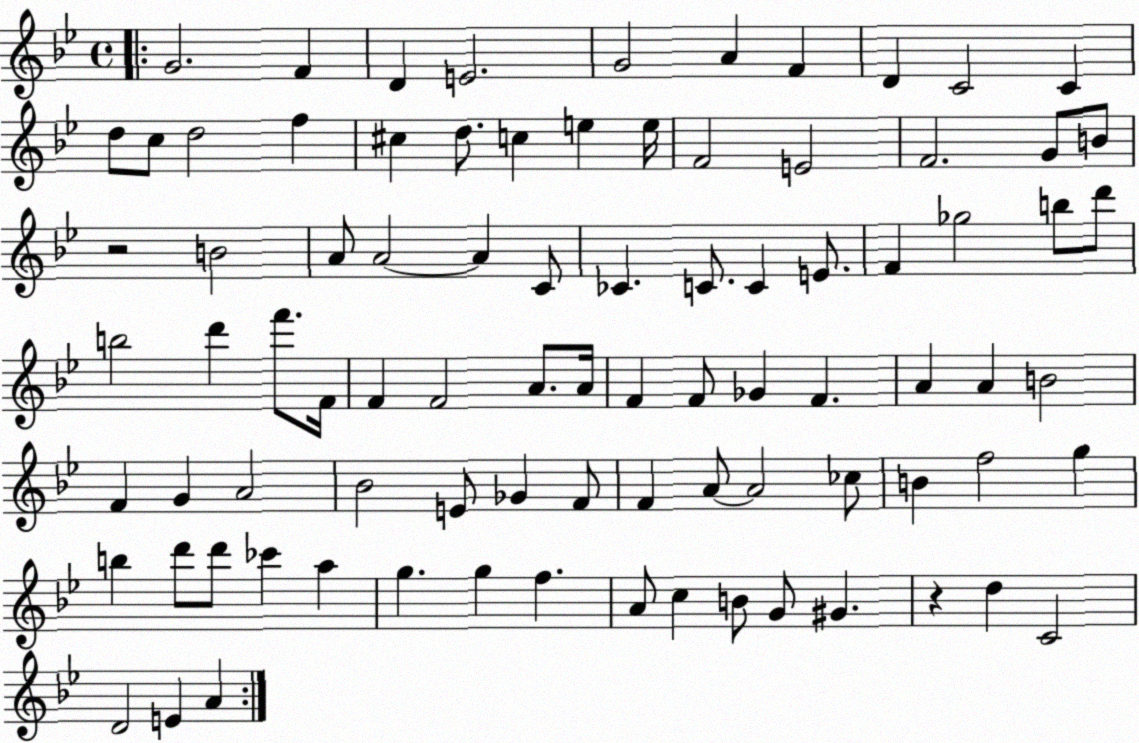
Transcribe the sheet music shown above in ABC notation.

X:1
T:
M:C
L:1/8
K:Bb
|: G6 F2 | D2 =E6 | G4 A2 F2 | D2 C4 C2 |
d c d4 f2 | ^c2 d3/2 =c2 =e2 =e/2 | F4 =E4 | F6 G =B |
z4 =B4 | A A4- A2 C | _C3 =C3/2 =C2 =E3/2 | F2 _g4 =b d' |
=b4 d'2 f'3/2 F/2 | F2 F4 A3/2 A/2 | F2 F _G2 F3 | A2 A2 =B4 |
F2 G2 A4 | B4 =E _G2 F | F2 A- A4 _c | =B2 f4 g2 |
=b2 d' d' _c'2 a2 | g3 g2 f3 | A c2 =B G ^G3 | z2 d2 C4 |
D4 =E2 A2 :|